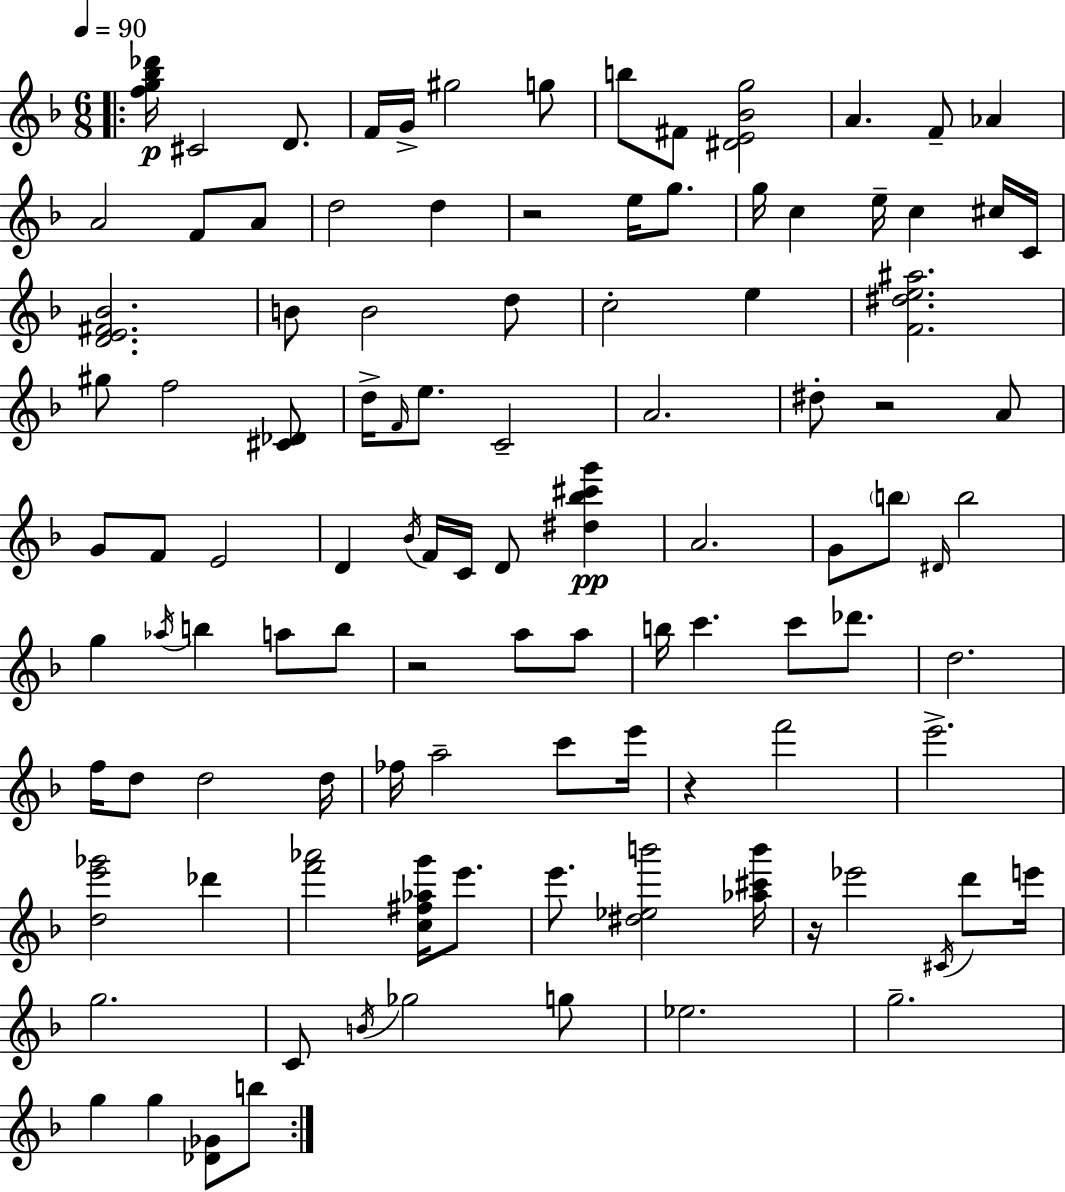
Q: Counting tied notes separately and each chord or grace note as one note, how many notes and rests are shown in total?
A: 107